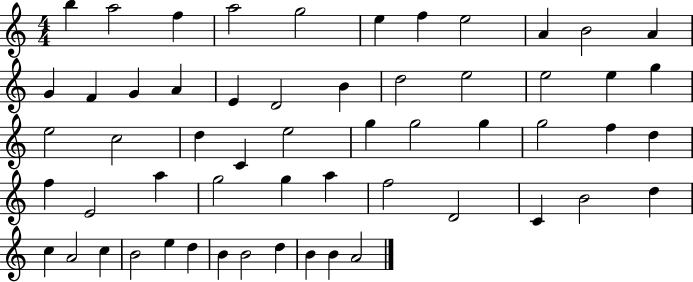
B5/q A5/h F5/q A5/h G5/h E5/q F5/q E5/h A4/q B4/h A4/q G4/q F4/q G4/q A4/q E4/q D4/h B4/q D5/h E5/h E5/h E5/q G5/q E5/h C5/h D5/q C4/q E5/h G5/q G5/h G5/q G5/h F5/q D5/q F5/q E4/h A5/q G5/h G5/q A5/q F5/h D4/h C4/q B4/h D5/q C5/q A4/h C5/q B4/h E5/q D5/q B4/q B4/h D5/q B4/q B4/q A4/h